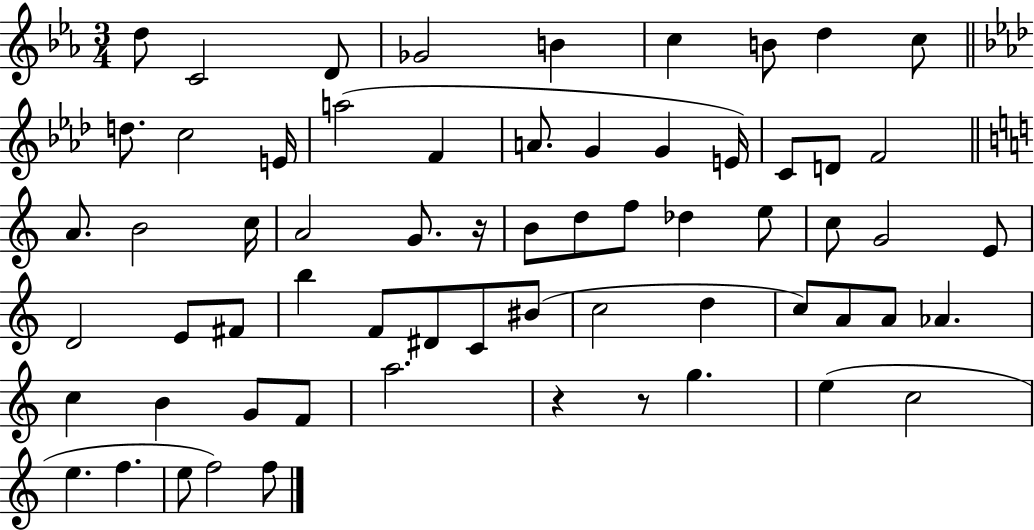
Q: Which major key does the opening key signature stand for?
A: Eb major